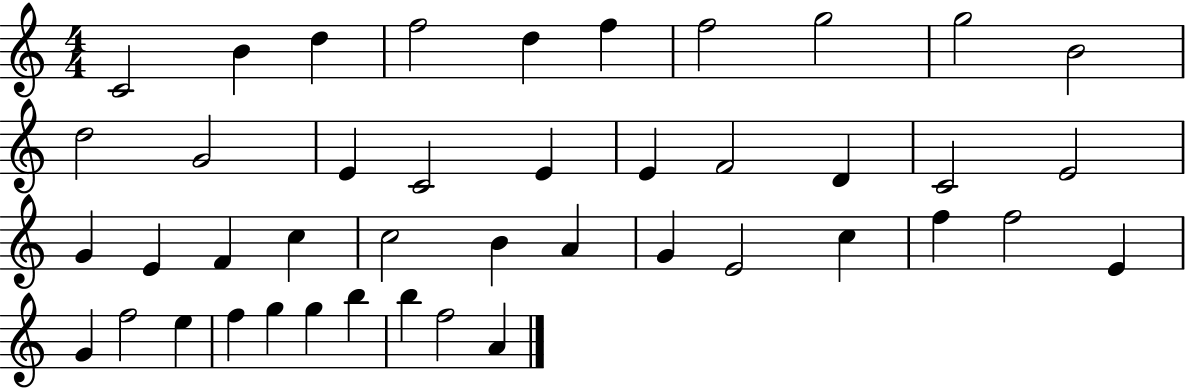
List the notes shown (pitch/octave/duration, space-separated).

C4/h B4/q D5/q F5/h D5/q F5/q F5/h G5/h G5/h B4/h D5/h G4/h E4/q C4/h E4/q E4/q F4/h D4/q C4/h E4/h G4/q E4/q F4/q C5/q C5/h B4/q A4/q G4/q E4/h C5/q F5/q F5/h E4/q G4/q F5/h E5/q F5/q G5/q G5/q B5/q B5/q F5/h A4/q